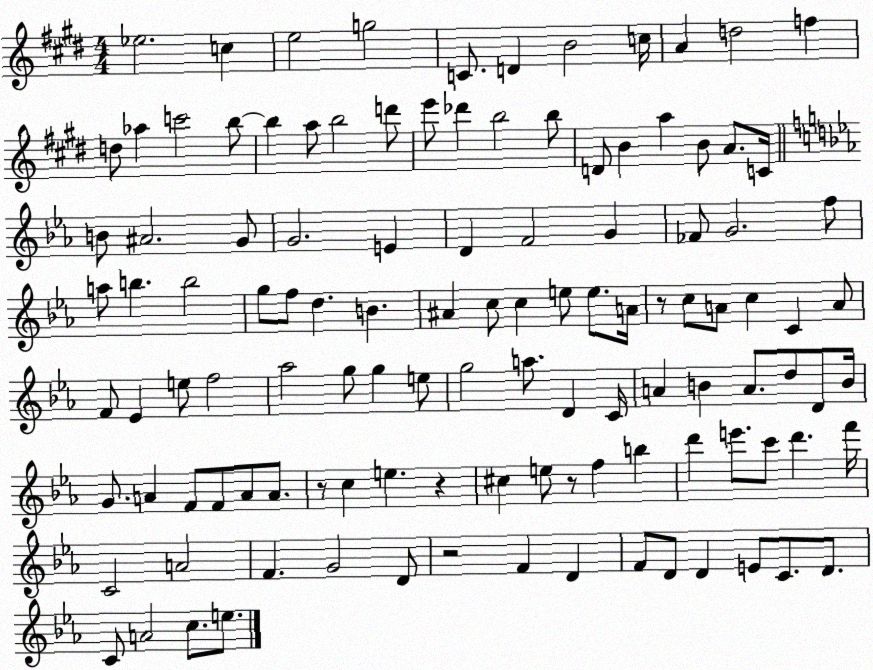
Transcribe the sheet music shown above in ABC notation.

X:1
T:
M:4/4
L:1/8
K:E
_e6 =c2 | e4 =g4 | =C3/2 =D2 B4 =c/2 | A2 =d4 =f2 |
=d _a2 =c'4 b- | b2 a b4 =d' | e' _d'2 b4 b | =D B2 a2 B A3/2 =C/2 ||
K:Cm
=B ^A6 G | G6 =E2 | D2 F4 G2 | _F G6 =f |
=a =b3 =b4 | g f d3 =B3 | ^A2 c c2 =e =e3/2 =A/2 | z c =A c2 C2 =A |
F E2 =e f4 | a4 g g2 =e | g4 =a3/2 D2 C/2 | =A2 =B2 =A3/2 d D =B/2 |
G3/2 =A2 F F =A =A3/2 | z c2 =e3 z2 | ^c2 =e z f2 =b2 | d'2 =e'3/2 c' d'3 f'/2 |
C4 =A4 | F3 G4 D | z4 F2 D2 | F D D2 =E C3/2 D3/2 |
C =A4 c3/2 =e3/2 |]